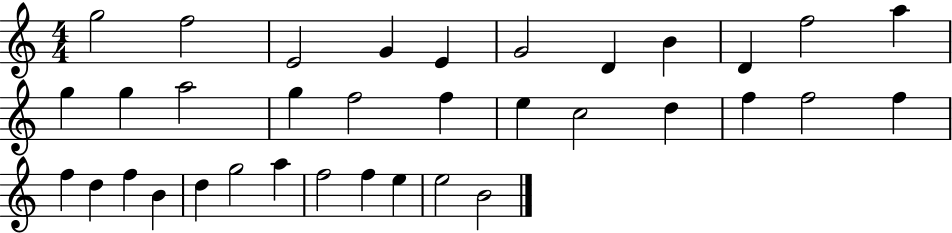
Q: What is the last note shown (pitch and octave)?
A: B4